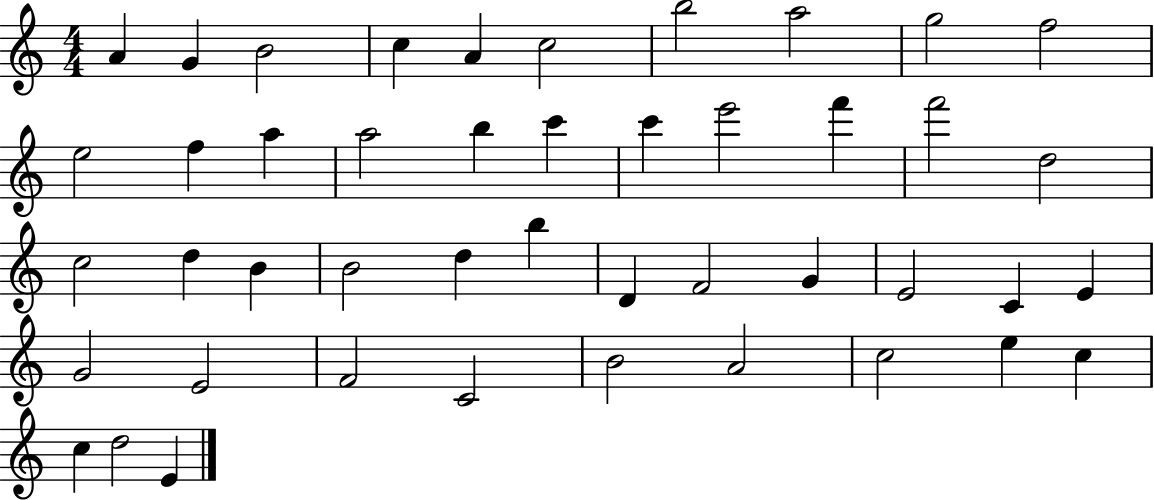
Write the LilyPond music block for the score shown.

{
  \clef treble
  \numericTimeSignature
  \time 4/4
  \key c \major
  a'4 g'4 b'2 | c''4 a'4 c''2 | b''2 a''2 | g''2 f''2 | \break e''2 f''4 a''4 | a''2 b''4 c'''4 | c'''4 e'''2 f'''4 | f'''2 d''2 | \break c''2 d''4 b'4 | b'2 d''4 b''4 | d'4 f'2 g'4 | e'2 c'4 e'4 | \break g'2 e'2 | f'2 c'2 | b'2 a'2 | c''2 e''4 c''4 | \break c''4 d''2 e'4 | \bar "|."
}